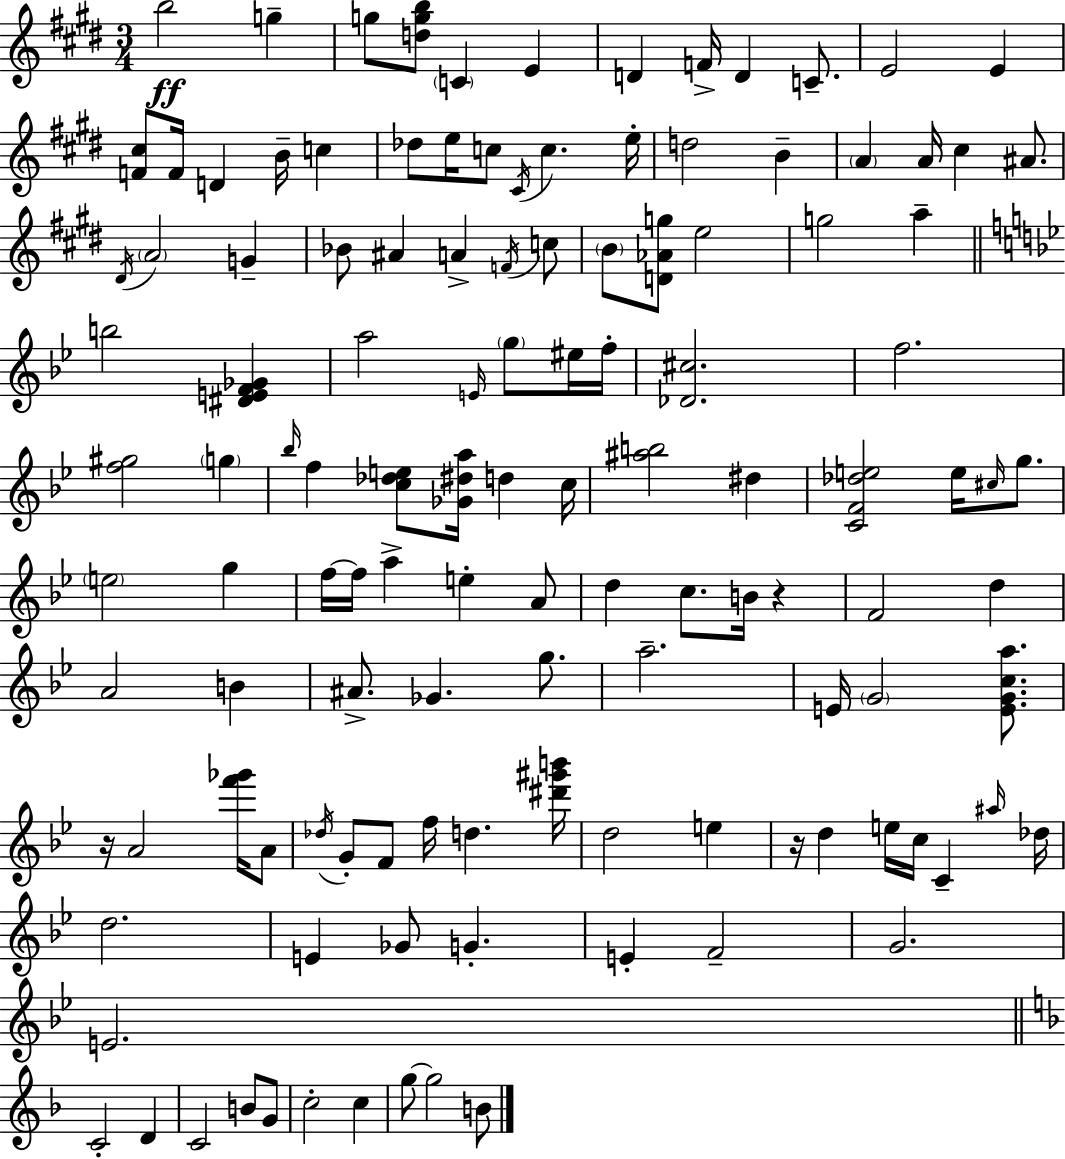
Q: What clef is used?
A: treble